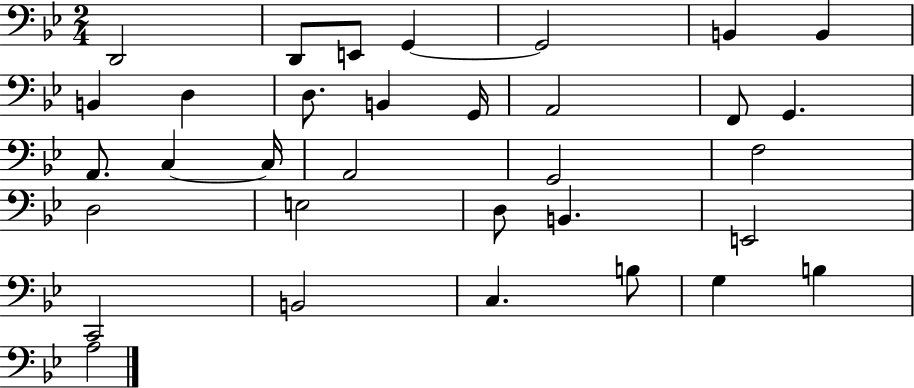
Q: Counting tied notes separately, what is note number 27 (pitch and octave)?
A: C2